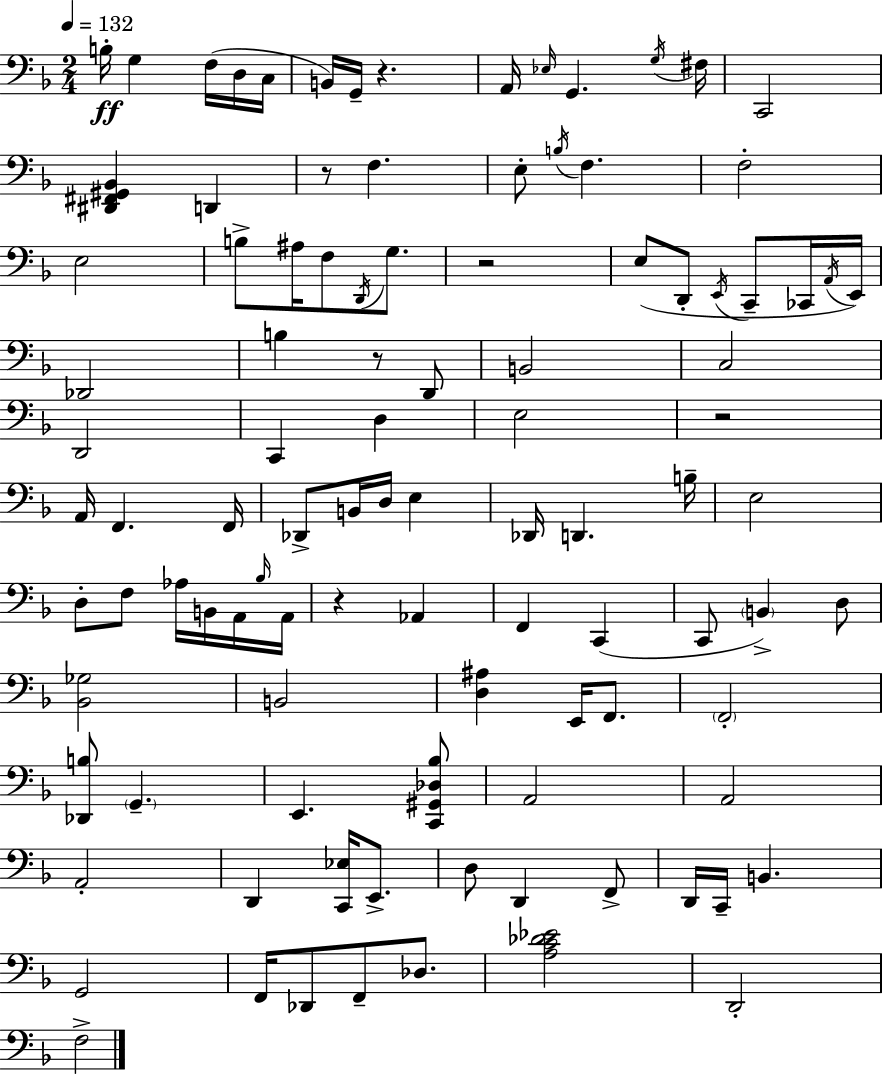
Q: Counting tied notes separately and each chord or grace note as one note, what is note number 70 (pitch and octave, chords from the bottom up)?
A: E2